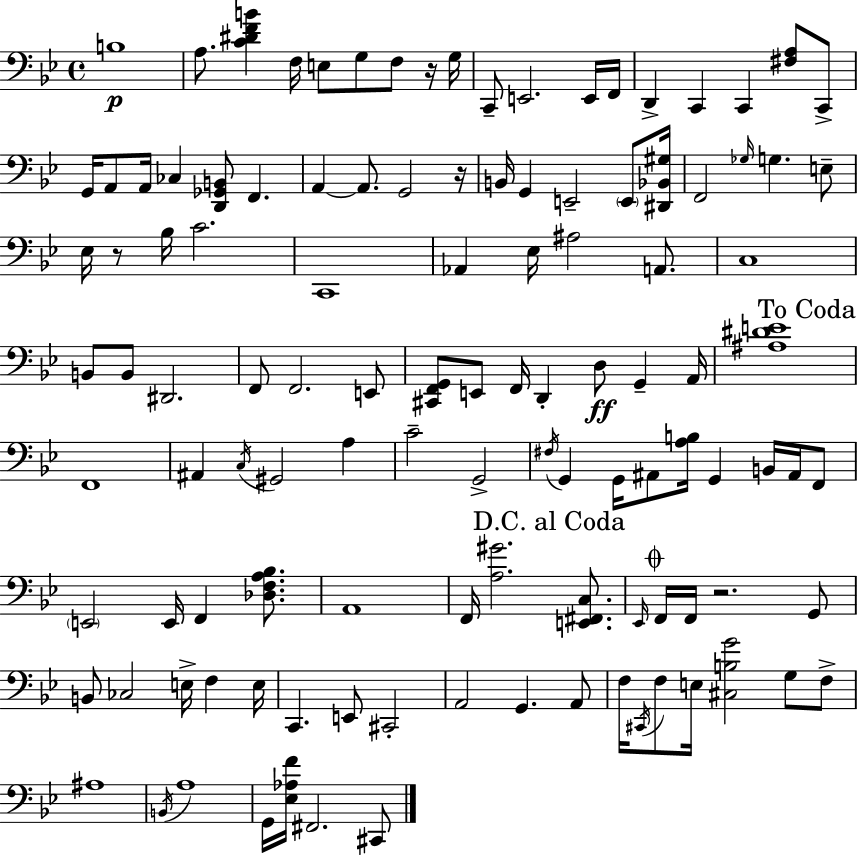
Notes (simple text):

B3/w A3/e. [C4,D#4,F4,B4]/q F3/s E3/e G3/e F3/e R/s G3/s C2/e E2/h. E2/s F2/s D2/q C2/q C2/q [F#3,A3]/e C2/e G2/s A2/e A2/s Cb3/q [D2,Gb2,B2]/e F2/q. A2/q A2/e. G2/h R/s B2/s G2/q E2/h E2/e [D#2,Bb2,G#3]/s F2/h {Gb3/s} G3/q. E3/e Eb3/s R/e Bb3/s C4/h. C2/w Ab2/q Eb3/s A#3/h A2/e. C3/w B2/e B2/e D#2/h. F2/e F2/h. E2/e [C#2,F2,G2]/e E2/e F2/s D2/q D3/e G2/q A2/s [A#3,D#4,E4]/w F2/w A#2/q {C3/s} G#2/h A3/q C4/h G2/h {F#3/s} G2/q G2/s A#2/e [A3,B3]/s G2/q B2/s A#2/s F2/e E2/h E2/s F2/q [Db3,F3,A3,Bb3]/e. A2/w F2/s [A3,G#4]/h. [E2,F#2,C3]/e. {Eb2/s} F2/s F2/s R/h. G2/e B2/e Cb3/h E3/s F3/q E3/s C2/q. E2/e C#2/h A2/h G2/q. A2/e F3/s {C#2/s} F3/e E3/s [C#3,B3,G4]/h G3/e F3/e A#3/w {B2/s} A3/w G2/s [Eb3,Ab3,F4]/s F#2/h. C#2/e